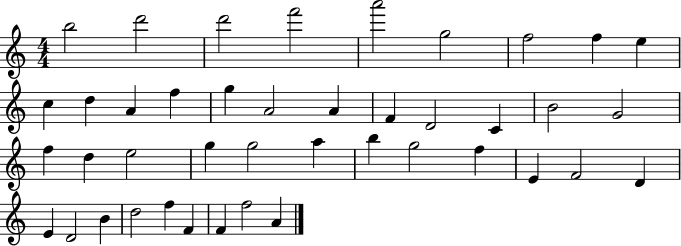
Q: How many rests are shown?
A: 0